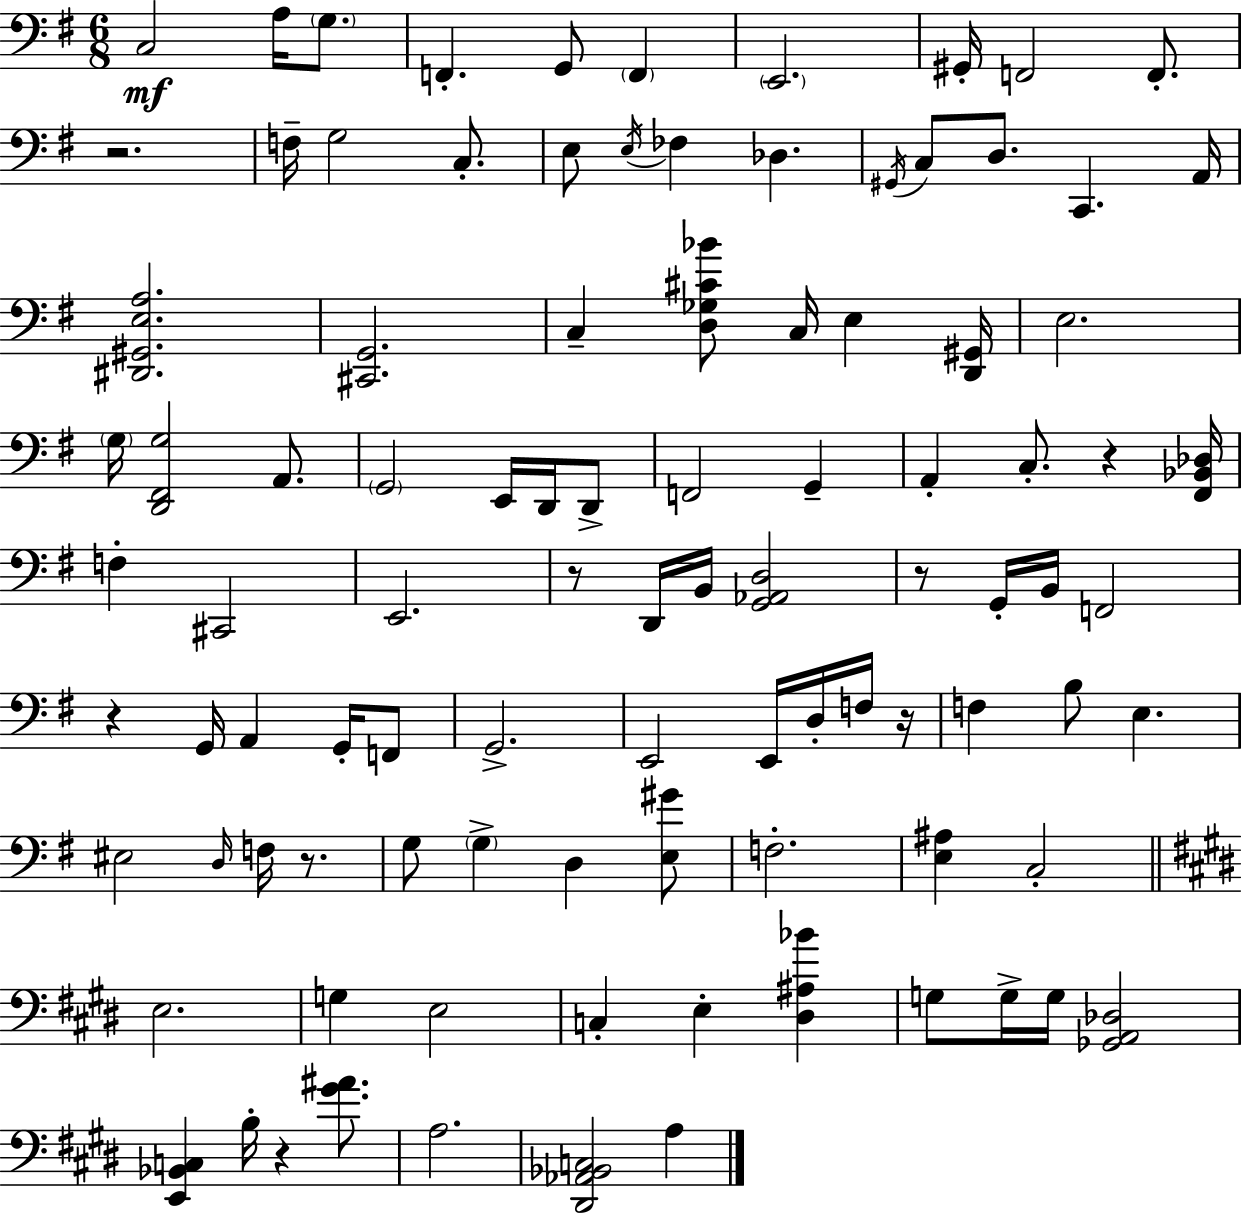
{
  \clef bass
  \numericTimeSignature
  \time 6/8
  \key e \minor
  c2\mf a16 \parenthesize g8. | f,4.-. g,8 \parenthesize f,4 | \parenthesize e,2. | gis,16-. f,2 f,8.-. | \break r2. | f16-- g2 c8.-. | e8 \acciaccatura { e16 } fes4 des4. | \acciaccatura { gis,16 } c8 d8. c,4. a,16 | \break <dis, gis, e a>2. | <cis, g,>2. | c4-- <d ges cis' bes'>8 c16 e4 <d, gis,>16 | e2. | \break \parenthesize g16 <d, fis, g>2 a,8. | \parenthesize g,2 e,16 d,16 d,8-> | f,2 g,4-- | a,4-. c8.-. r4 <fis, bes, des>16 | \break f4-. cis,2 | e,2. | r8 d,16 b,16 <g, aes, d>2 | r8 g,16-. b,16 f,2 | \break r4 g,16 a,4 g,16-. f,8 | g,2.-> | e,2 e,16 d16-. f16 r16 | f4 b8 e4. | \break eis2 \grace { d16 } f16 r8. | g8 \parenthesize g4-> d4 <e gis'>8 | f2.-. | <e ais>4 c2-. | \break \bar "||" \break \key e \major e2. | g4 e2 | c4-. e4-. <dis ais bes'>4 | g8 g16-> g16 <ges, a, des>2 | \break <e, bes, c>4 b16-. r4 <gis' ais'>8. | a2. | <dis, aes, bes, c>2 a4 | \bar "|."
}